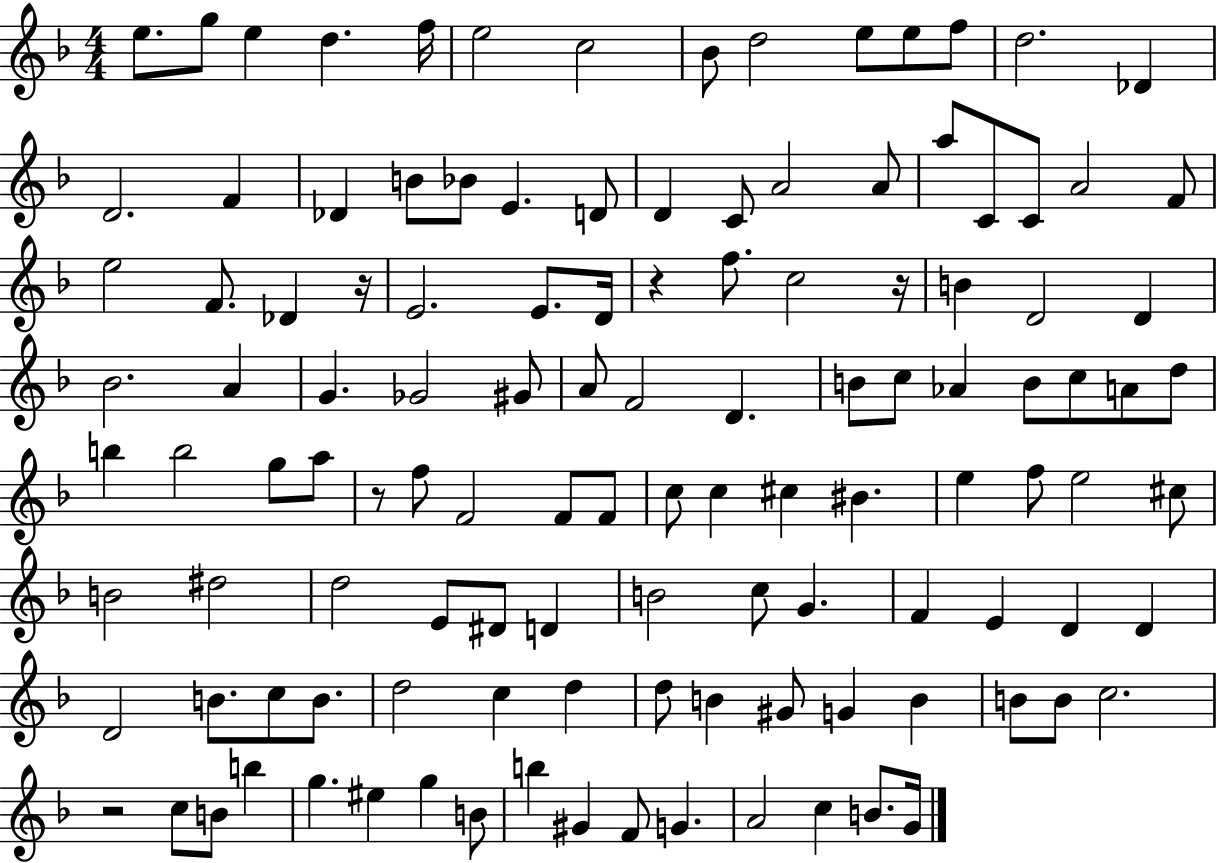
{
  \clef treble
  \numericTimeSignature
  \time 4/4
  \key f \major
  e''8. g''8 e''4 d''4. f''16 | e''2 c''2 | bes'8 d''2 e''8 e''8 f''8 | d''2. des'4 | \break d'2. f'4 | des'4 b'8 bes'8 e'4. d'8 | d'4 c'8 a'2 a'8 | a''8 c'8 c'8 a'2 f'8 | \break e''2 f'8. des'4 r16 | e'2. e'8. d'16 | r4 f''8. c''2 r16 | b'4 d'2 d'4 | \break bes'2. a'4 | g'4. ges'2 gis'8 | a'8 f'2 d'4. | b'8 c''8 aes'4 b'8 c''8 a'8 d''8 | \break b''4 b''2 g''8 a''8 | r8 f''8 f'2 f'8 f'8 | c''8 c''4 cis''4 bis'4. | e''4 f''8 e''2 cis''8 | \break b'2 dis''2 | d''2 e'8 dis'8 d'4 | b'2 c''8 g'4. | f'4 e'4 d'4 d'4 | \break d'2 b'8. c''8 b'8. | d''2 c''4 d''4 | d''8 b'4 gis'8 g'4 b'4 | b'8 b'8 c''2. | \break r2 c''8 b'8 b''4 | g''4. eis''4 g''4 b'8 | b''4 gis'4 f'8 g'4. | a'2 c''4 b'8. g'16 | \break \bar "|."
}